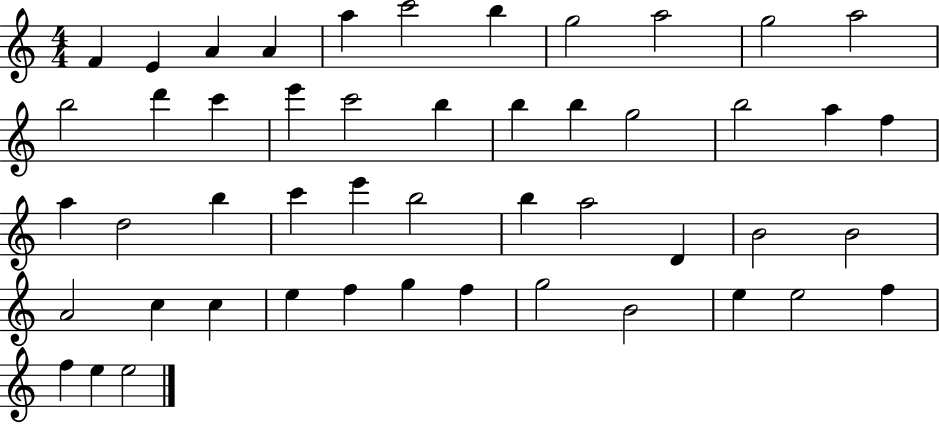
F4/q E4/q A4/q A4/q A5/q C6/h B5/q G5/h A5/h G5/h A5/h B5/h D6/q C6/q E6/q C6/h B5/q B5/q B5/q G5/h B5/h A5/q F5/q A5/q D5/h B5/q C6/q E6/q B5/h B5/q A5/h D4/q B4/h B4/h A4/h C5/q C5/q E5/q F5/q G5/q F5/q G5/h B4/h E5/q E5/h F5/q F5/q E5/q E5/h